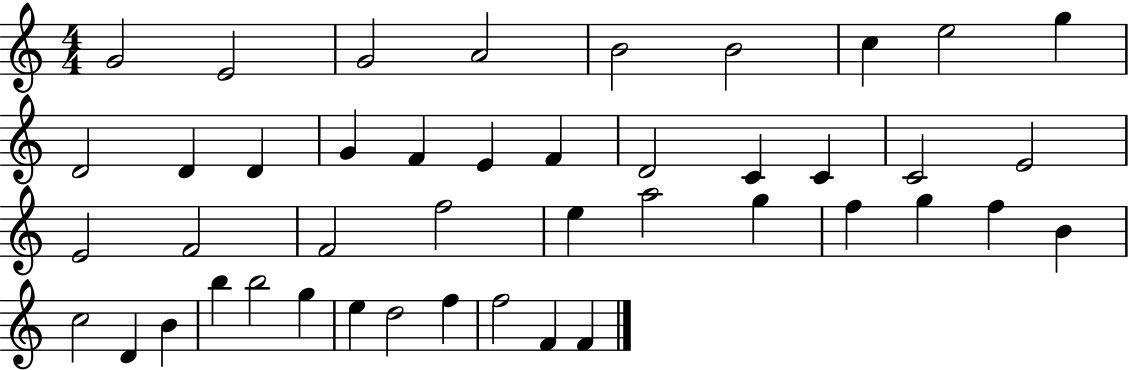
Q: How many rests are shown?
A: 0